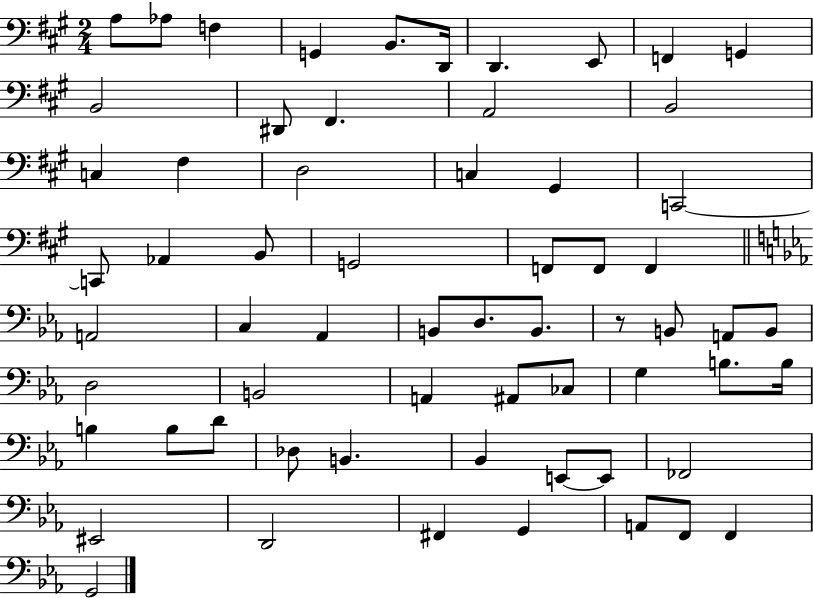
X:1
T:
M:2/4
L:1/8
K:A clef=bass
A, _A, =F,2 | =G,,2 B,,3/2 D,,/2 | D,,3 E,, | =F,,2 =G,,2 |
B,,4 | ^D,, F,,3 | A,,4 | B,,4 |
=C,2 F,2 | D,4 | =C,2 G,,2 | =C,,4- |
=C,, _A,,2 B,, | =G,,4 | =F,, =F,, =F,,2 ||
K:Eb clef=bass
=A,,4 | C,2 A,,2 | =B,, D,3/2 =B,,3/2 | z =B,, =A,, =B,, |
D,4 | =B,,4 | =A,,2 ^A,, _C, | G,2 =B,3/2 =B,/2 |
=B,2 =B, D | _D, =B,,3 | B,,2 =E,,- =E,, | _F,,4 |
^E,,4 | D,,4 | ^F,,2 G,,2 | =A,, F,, F,,2 |
G,,4 |]